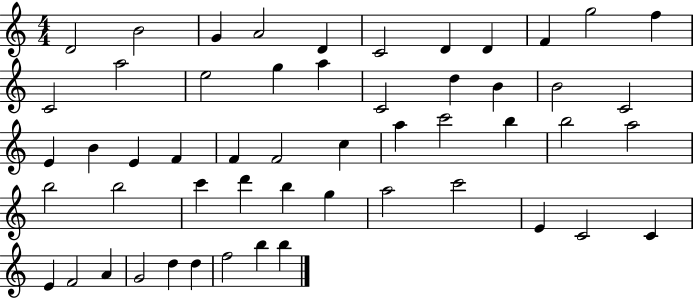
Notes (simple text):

D4/h B4/h G4/q A4/h D4/q C4/h D4/q D4/q F4/q G5/h F5/q C4/h A5/h E5/h G5/q A5/q C4/h D5/q B4/q B4/h C4/h E4/q B4/q E4/q F4/q F4/q F4/h C5/q A5/q C6/h B5/q B5/h A5/h B5/h B5/h C6/q D6/q B5/q G5/q A5/h C6/h E4/q C4/h C4/q E4/q F4/h A4/q G4/h D5/q D5/q F5/h B5/q B5/q